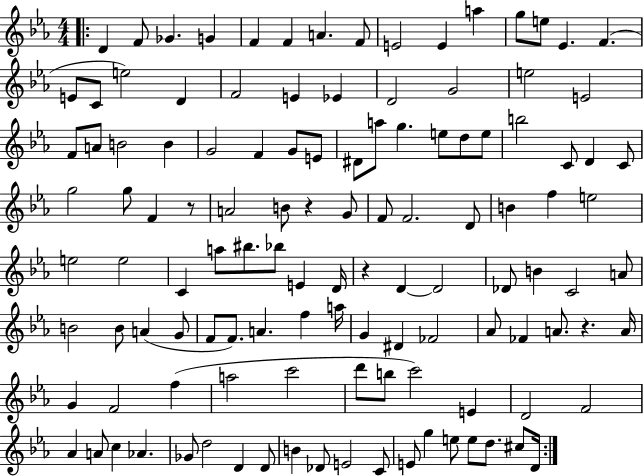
X:1
T:
M:4/4
L:1/8
K:Eb
|: D2 F _G3 =G2 | F2 F2 =A3 F | =E4 =E2 =a2 | g =e _E3 (F3 |
=E C =e4) D2 | F4 =E2 _E2 | D4 G4 | =e4 =E4 |
F =A =B4 =B2 | G4 F2 G =E | ^D =a g3 =e =d =e | =b4 C D2 C |
g4 g F2 z | =A4 =B z2 G | F F6 D | =B2 f2 =e4 |
=e4 =e4 | C2 =a ^b3/2 _b =E2 D/2 | z2 D2- D4 | _D =B2 C4 =A |
=B4 =B (=A2 G | F F3/2) =A3 f2 =a/2 | G2 ^D2 _F4 | A _F2 =A3/2 z3 =A/2 |
G2 F4 (f2 | =a4 c'4 | d' =b c'4) =E2 | D4 F4 |
A2 =A c2 _A3 | _G d4 D2 D | =B2 _D =E4 C | =E g2 =e =e d3/2 ^c D/2 :|